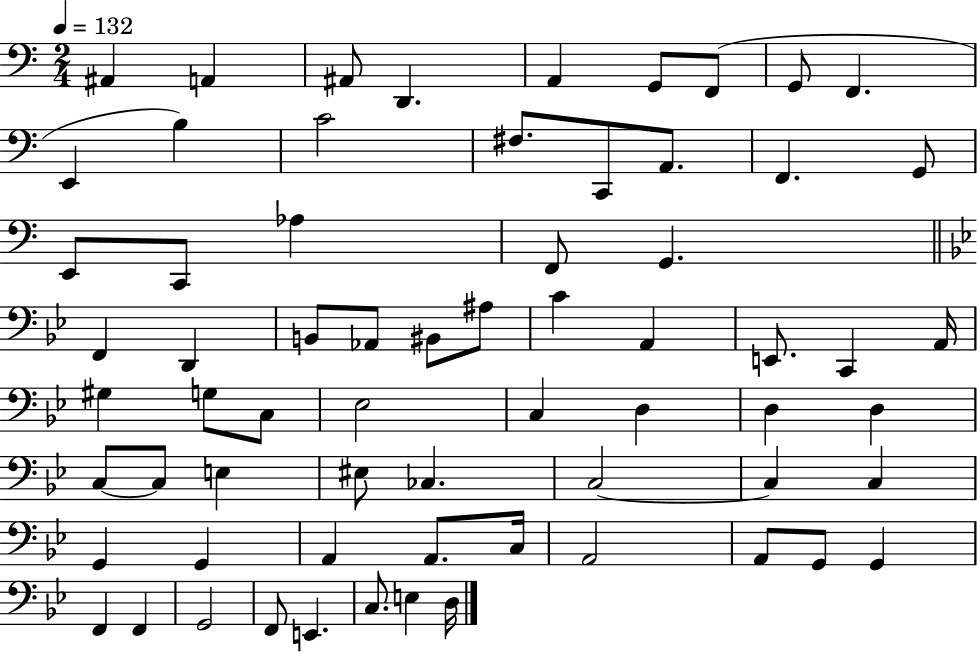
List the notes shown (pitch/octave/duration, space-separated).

A#2/q A2/q A#2/e D2/q. A2/q G2/e F2/e G2/e F2/q. E2/q B3/q C4/h F#3/e. C2/e A2/e. F2/q. G2/e E2/e C2/e Ab3/q F2/e G2/q. F2/q D2/q B2/e Ab2/e B#2/e A#3/e C4/q A2/q E2/e. C2/q A2/s G#3/q G3/e C3/e Eb3/h C3/q D3/q D3/q D3/q C3/e C3/e E3/q E#3/e Cb3/q. C3/h C3/q C3/q G2/q G2/q A2/q A2/e. C3/s A2/h A2/e G2/e G2/q F2/q F2/q G2/h F2/e E2/q. C3/e. E3/q D3/s